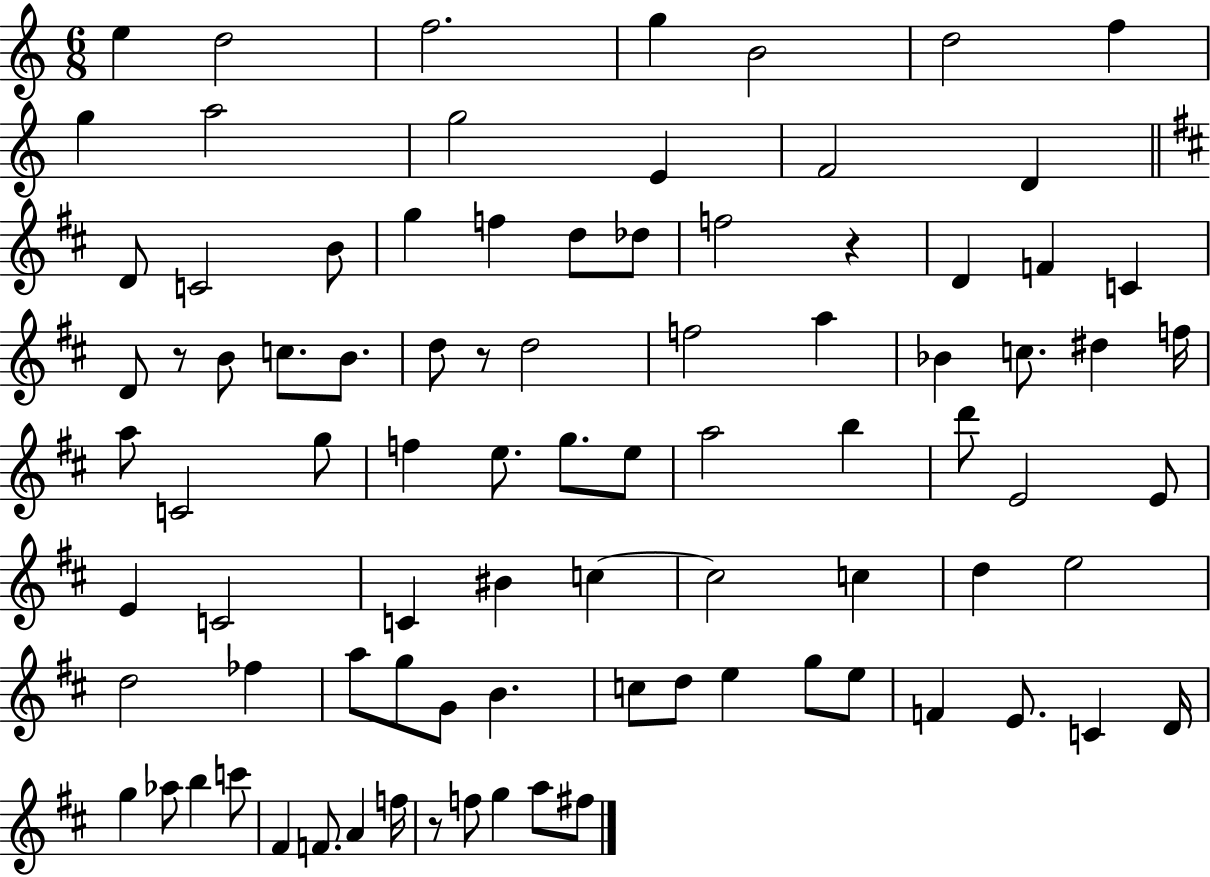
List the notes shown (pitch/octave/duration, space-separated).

E5/q D5/h F5/h. G5/q B4/h D5/h F5/q G5/q A5/h G5/h E4/q F4/h D4/q D4/e C4/h B4/e G5/q F5/q D5/e Db5/e F5/h R/q D4/q F4/q C4/q D4/e R/e B4/e C5/e. B4/e. D5/e R/e D5/h F5/h A5/q Bb4/q C5/e. D#5/q F5/s A5/e C4/h G5/e F5/q E5/e. G5/e. E5/e A5/h B5/q D6/e E4/h E4/e E4/q C4/h C4/q B#4/q C5/q C5/h C5/q D5/q E5/h D5/h Fb5/q A5/e G5/e G4/e B4/q. C5/e D5/e E5/q G5/e E5/e F4/q E4/e. C4/q D4/s G5/q Ab5/e B5/q C6/e F#4/q F4/e. A4/q F5/s R/e F5/e G5/q A5/e F#5/e